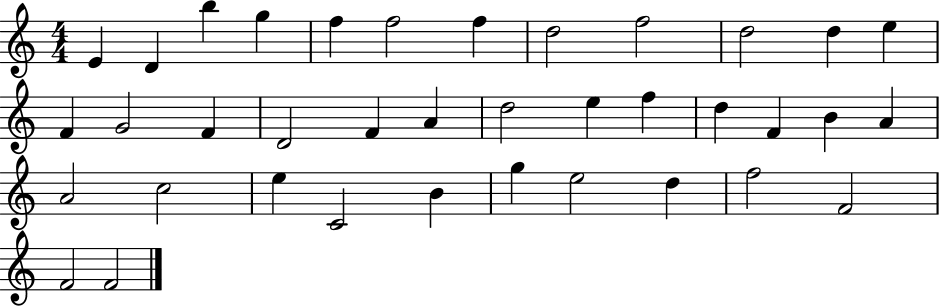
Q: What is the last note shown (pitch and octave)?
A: F4